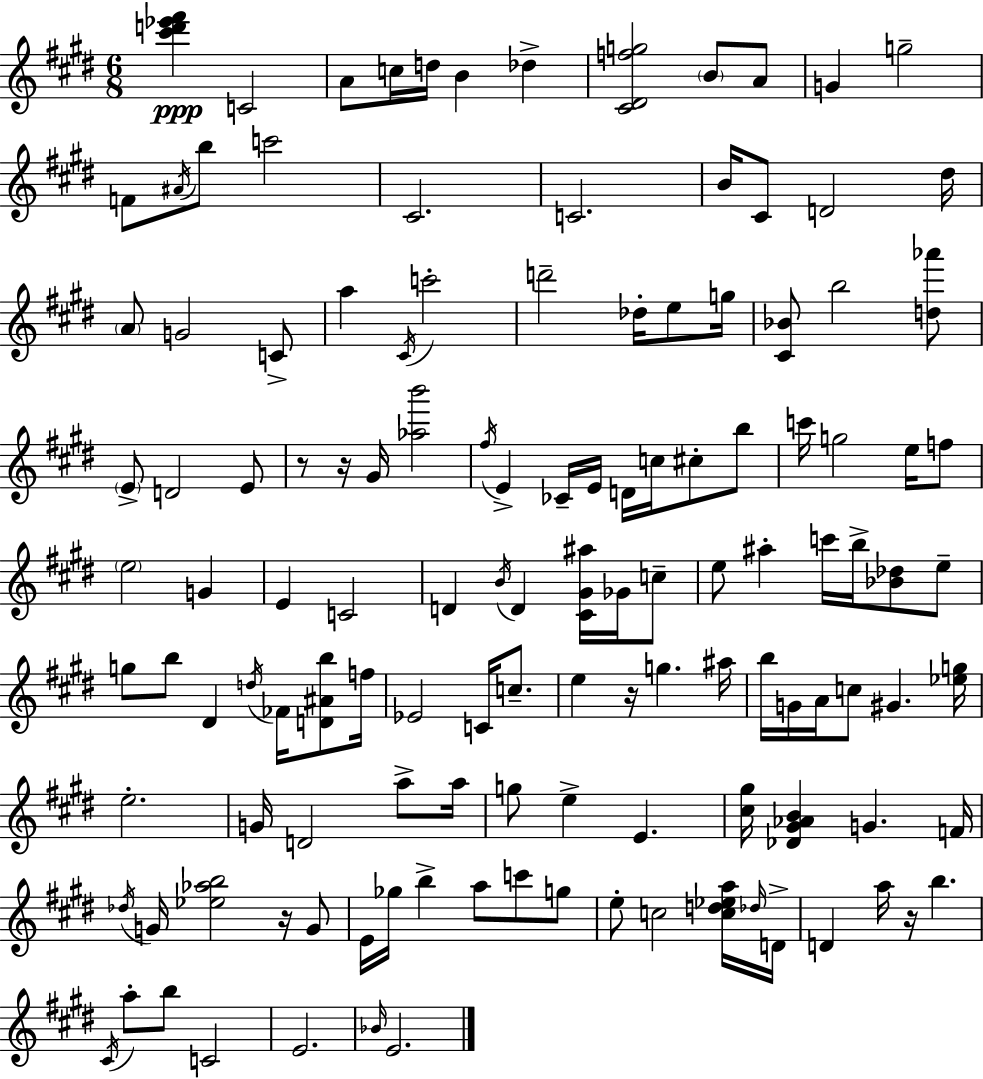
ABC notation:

X:1
T:
M:6/8
L:1/8
K:E
!ppp![c'=d'_e'f']2 =C4 | A =c/2 =d/2 B2 !accent!_d2 | [CD=f=g]4 B A | =G2 !tenuto!=g4 |
=F {/^A/2} b =c'4 | C6 | =C6 | B/2 C =D4 ^d/2 |
A =G4 !accent!=C | a2 {/C/2} .=c'4 | !tenuto!=d'4 ._d/2 e =g/2 | [C_B] =b4 [=d_a'] |
!accent!E =D4 E | z z/2 G/2 [_ab']4 | {/f/2} !accent!E2 !tenuto!_C/2 E/2 =D/2 =c/2 .^c b | =c'/2 =g4 e/2 =f |
e4 =G2 | E2 =C4 | =D2 {/B/2} =D2 [CG^a]/2 _G/2 !tenuto!=c | e .^a2 =c'/2 !accent!b/2 [_B_d] !tenuto!e |
=g b D2 {/=d/2} _F/2 [=D^Ab] =f/2 | _E4 =C/2 !tenuto!=c3/2 | e2 z/2 =g3 ^a/2 | b/2 =G/2 A/2 =c ^G3 [_e=g]/2 |
.e6 | =G/2 =D4 !accent!a a/2 | =g !accent!e2 E3 | [cg]/2 [_DG_AB]2 =G3 =F/2 |
{/_d/2} =G/2 [_e_ab]4 z/2 =G | E/2 _g/2 !accent!b2 a =c' =g | .e =c4 [=c=d_ea]/2 {_d/2} !accent!=D/2 | =D2 a/2 z/2 b3 |
{/C/2} .a b =C4 | E6 | {_B/2} E6 |]